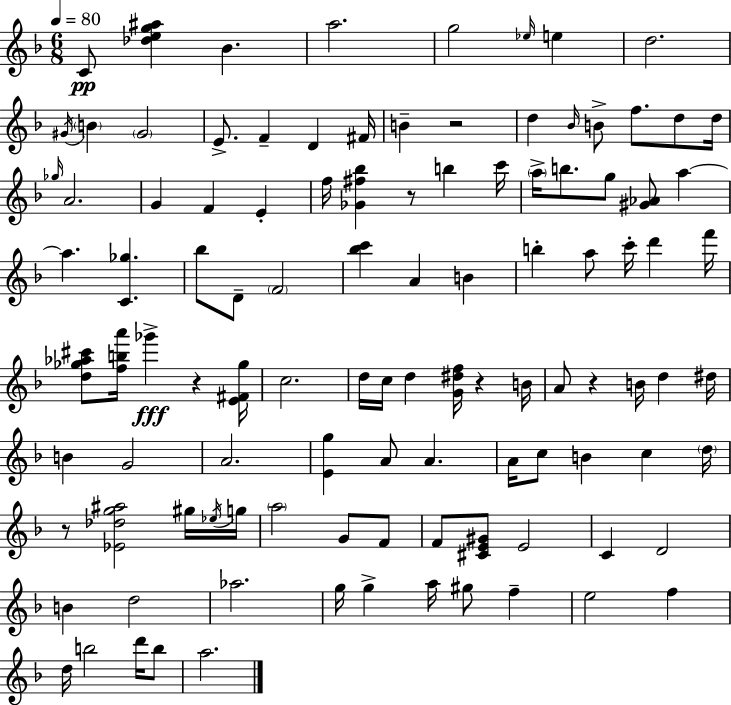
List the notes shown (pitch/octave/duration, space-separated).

C4/e [Db5,E5,G5,A#5]/q Bb4/q. A5/h. G5/h {Eb5/s} E5/q D5/h. {G#4/s} B4/q G#4/h E4/e. F4/q D4/q F#4/s B4/q R/h D5/q {Bb4/s} B4/e F5/e. D5/e D5/s {Gb5/s} A4/h. G4/q F4/q E4/q F5/s [Gb4,F#5,Bb5]/q R/e B5/q C6/s A5/s B5/e. G5/e [G#4,Ab4]/e A5/q A5/q. [C4,Gb5]/q. Bb5/e D4/e F4/h [Bb5,C6]/q A4/q B4/q B5/q A5/e C6/s D6/q F6/s [D5,Gb5,Ab5,C#6]/e [F5,B5,A6]/s Gb6/q R/q [E4,F#4,Gb5]/s C5/h. D5/s C5/s D5/q [G4,D#5,F5]/s R/q B4/s A4/e R/q B4/s D5/q D#5/s B4/q G4/h A4/h. [E4,G5]/q A4/e A4/q. A4/s C5/e B4/q C5/q D5/s R/e [Eb4,Db5,G5,A#5]/h G#5/s {Eb5/s} G5/s A5/h G4/e F4/e F4/e [C#4,E4,G#4]/e E4/h C4/q D4/h B4/q D5/h Ab5/h. G5/s G5/q A5/s G#5/e F5/q E5/h F5/q D5/s B5/h D6/s B5/e A5/h.